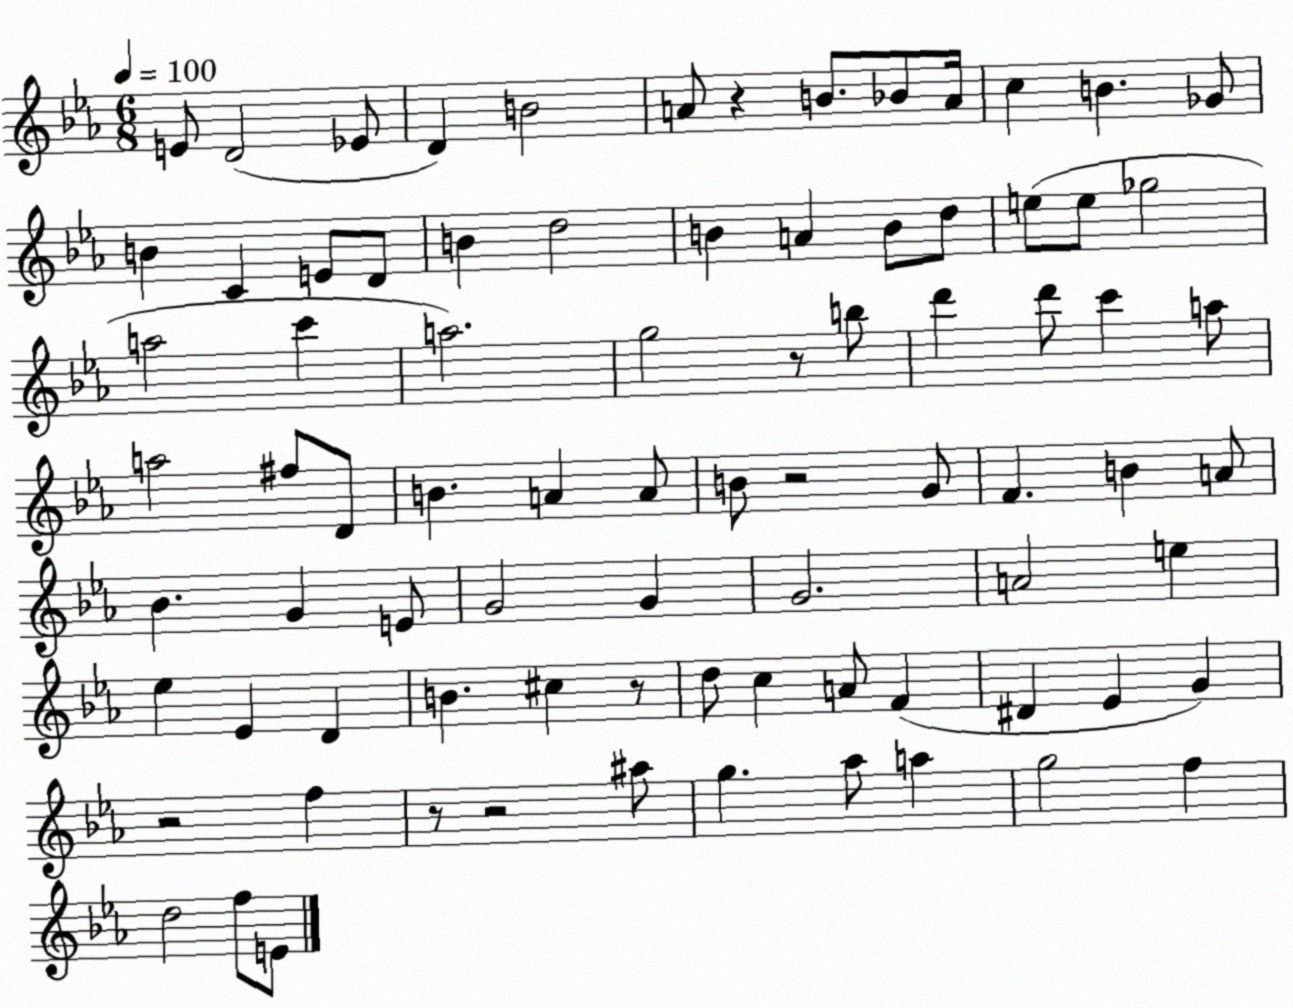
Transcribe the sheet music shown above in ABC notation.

X:1
T:
M:6/8
L:1/8
Q:1/4=100
K:Eb
=E (D4 _E | D2) =B4 | =A z2 =B3/2 _B =A/2 | c2 =B3 _G |
=B2 C2 =E D | =B2 d4 | =B2 =A2 =B d | (=e =e _g4 |
=a4 c'2 | =a6) | g4 z =b | d'2 d' c'2 =a |
=a4 ^f D | =B3 =A2 =A | =B z4 G | F3 =B2 =A |
B3 G2 =E | G4 G2 | G6 | =A4 =e2 |
e2 E2 D2 | =B3 ^c2 z | d c2 =A (F2 | ^D2 E2 G2) |
z4 f2 | z z4 ^a | g3 a =a2 | g4 f2 |
d4 f =E |]